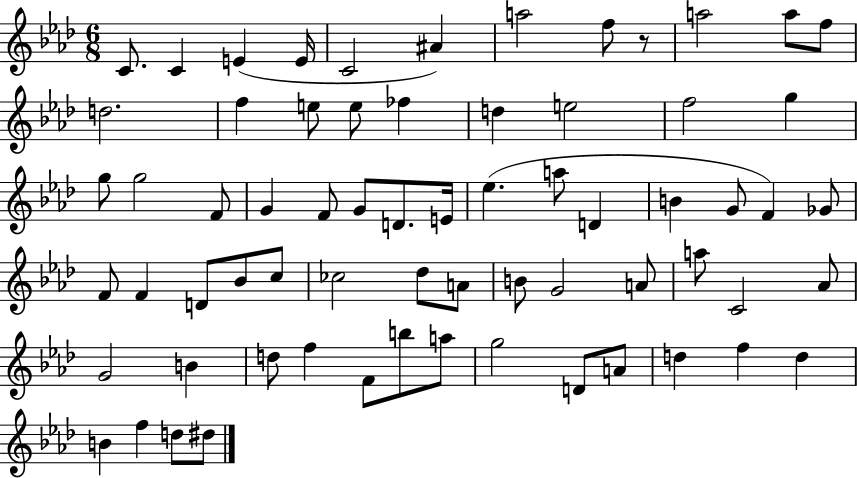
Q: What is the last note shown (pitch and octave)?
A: D#5